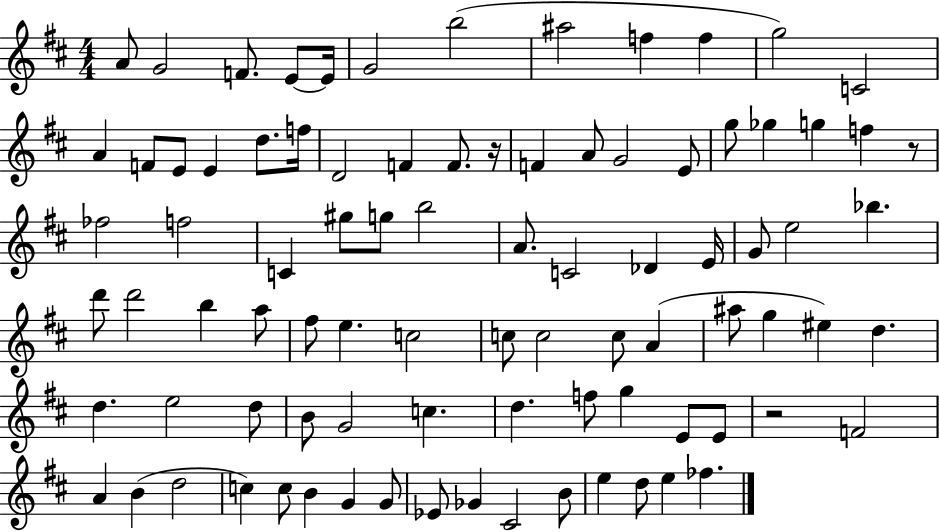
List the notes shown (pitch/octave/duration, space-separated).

A4/e G4/h F4/e. E4/e E4/s G4/h B5/h A#5/h F5/q F5/q G5/h C4/h A4/q F4/e E4/e E4/q D5/e. F5/s D4/h F4/q F4/e. R/s F4/q A4/e G4/h E4/e G5/e Gb5/q G5/q F5/q R/e Fb5/h F5/h C4/q G#5/e G5/e B5/h A4/e. C4/h Db4/q E4/s G4/e E5/h Bb5/q. D6/e D6/h B5/q A5/e F#5/e E5/q. C5/h C5/e C5/h C5/e A4/q A#5/e G5/q E#5/q D5/q. D5/q. E5/h D5/e B4/e G4/h C5/q. D5/q. F5/e G5/q E4/e E4/e R/h F4/h A4/q B4/q D5/h C5/q C5/e B4/q G4/q G4/e Eb4/e Gb4/q C#4/h B4/e E5/q D5/e E5/q Fb5/q.